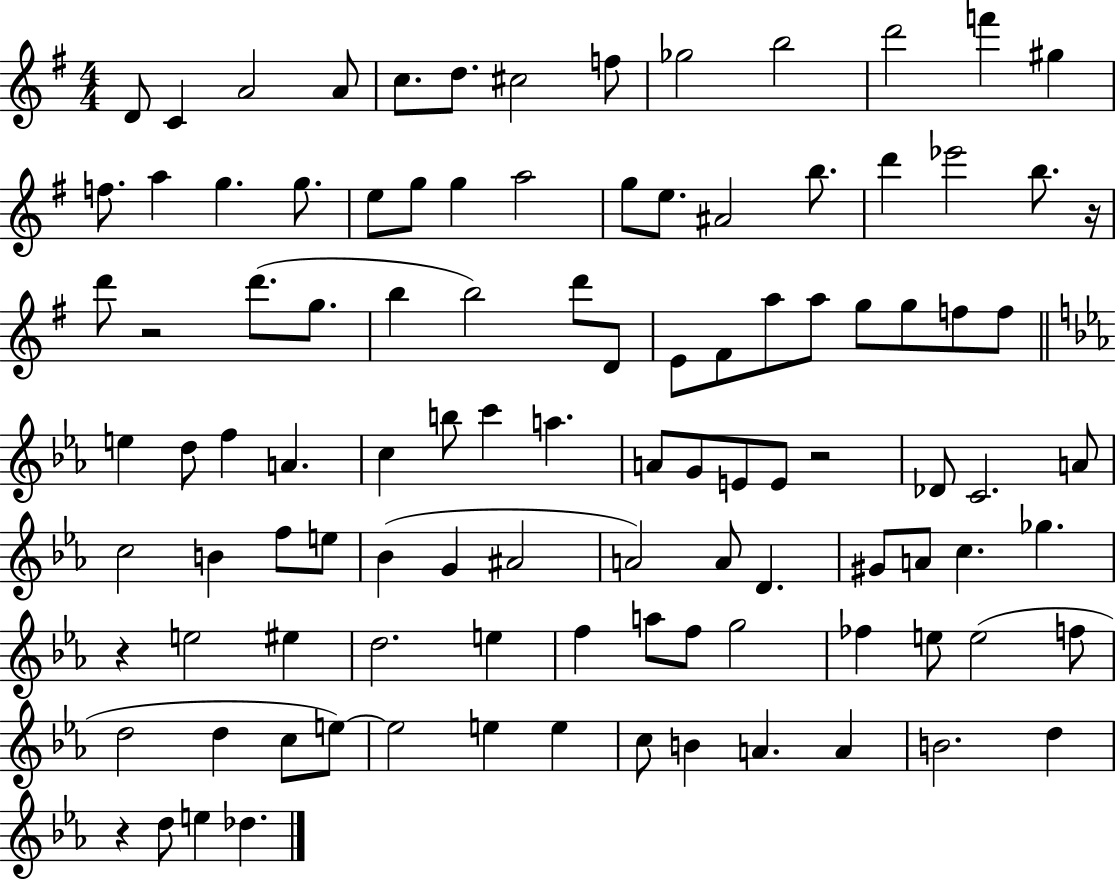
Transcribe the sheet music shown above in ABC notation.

X:1
T:
M:4/4
L:1/8
K:G
D C2 A4 A | c3/2 d3/2 ^c4 =f | _g4 b4 | d'4 =f'2 ^g2 |
=f3/2 a2 g3 g3/2 | e g g2 a4 | g e3/2 ^A4 b3/2 | d'2 _e'4 b3/2 z/2 |
d' z4 (d'3/2 g3/2 | b2 b4) d' D | E F a a g g =f =f ||
K:Eb
=e2 d f2 =A3 | c2 =b c'2 =a3 | =A G =E =E z4 | _D C6 =A |
c4 =B2 f =e | (B2 G2 ^A4 | =A4) =A D3 | ^G =A c3 _g3 |
z2 =e4 ^e2 | d6 =e2 | f2 =a f g4 | _f2 =e (=e4 =f |
d4 d2 c =e-) | =e4 =e2 =e2 | c =B2 =A3 =A2 | =B6 d2 |
z2 d =e2 _d3 |]